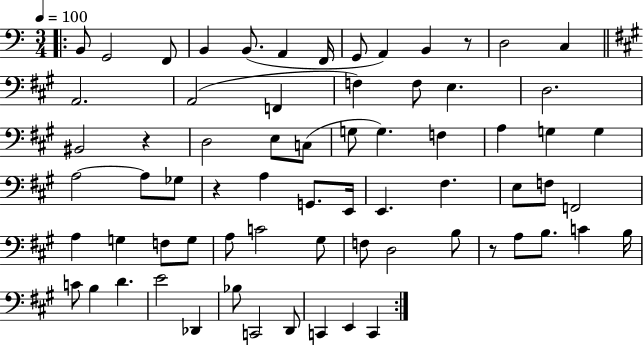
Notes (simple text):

B2/e G2/h F2/e B2/q B2/e. A2/q F2/s G2/e A2/q B2/q R/e D3/h C3/q A2/h. A2/h F2/q F3/q F3/e E3/q. D3/h. B#2/h R/q D3/h E3/e C3/e G3/e G3/q. F3/q A3/q G3/q G3/q A3/h A3/e Gb3/e R/q A3/q G2/e. E2/s E2/q. F#3/q. E3/e F3/e F2/h A3/q G3/q F3/e G3/e A3/e C4/h G#3/e F3/e D3/h B3/e R/e A3/e B3/e. C4/q B3/s C4/e B3/q D4/q. E4/h Db2/q Bb3/e C2/h D2/e C2/q E2/q C2/q